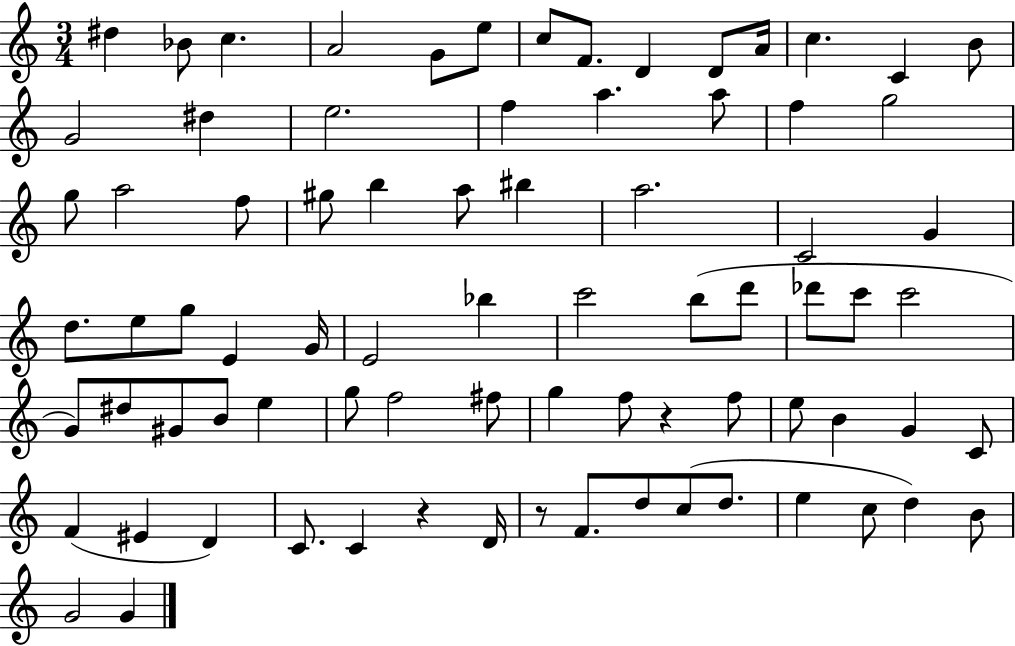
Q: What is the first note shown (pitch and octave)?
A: D#5